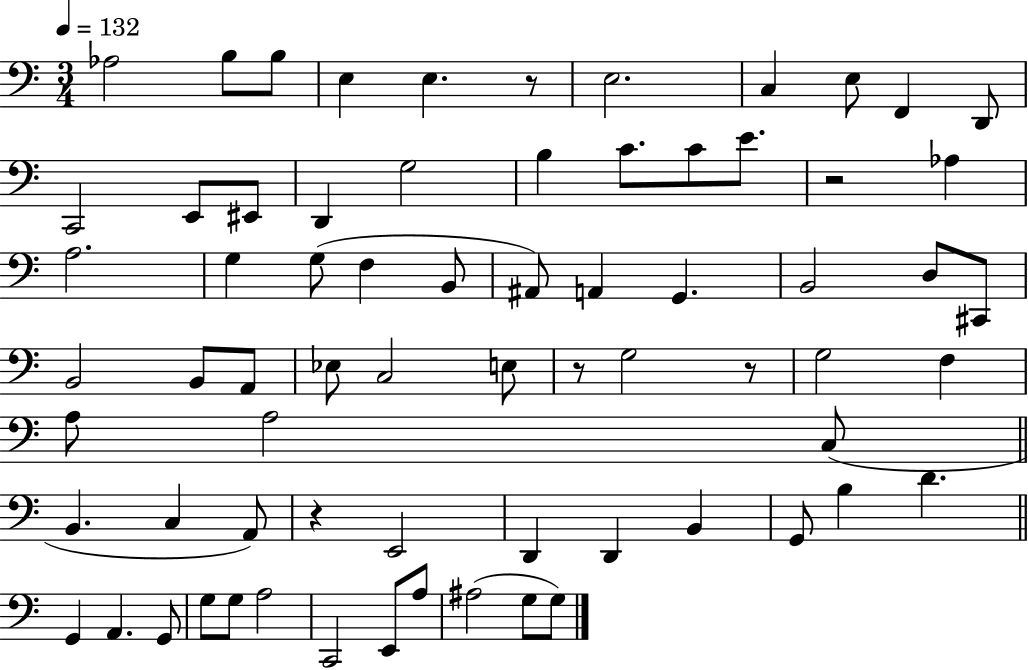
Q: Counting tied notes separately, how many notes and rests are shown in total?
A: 70